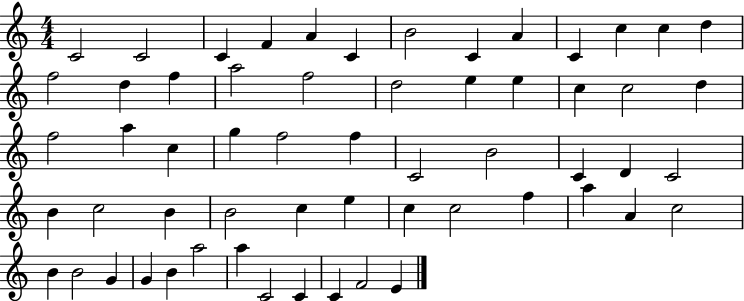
C4/h C4/h C4/q F4/q A4/q C4/q B4/h C4/q A4/q C4/q C5/q C5/q D5/q F5/h D5/q F5/q A5/h F5/h D5/h E5/q E5/q C5/q C5/h D5/q F5/h A5/q C5/q G5/q F5/h F5/q C4/h B4/h C4/q D4/q C4/h B4/q C5/h B4/q B4/h C5/q E5/q C5/q C5/h F5/q A5/q A4/q C5/h B4/q B4/h G4/q G4/q B4/q A5/h A5/q C4/h C4/q C4/q F4/h E4/q